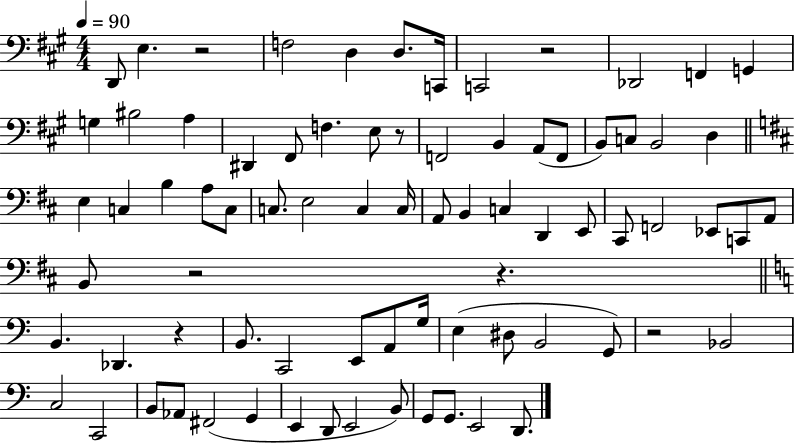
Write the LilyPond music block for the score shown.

{
  \clef bass
  \numericTimeSignature
  \time 4/4
  \key a \major
  \tempo 4 = 90
  d,8 e4. r2 | f2 d4 d8. c,16 | c,2 r2 | des,2 f,4 g,4 | \break g4 bis2 a4 | dis,4 fis,8 f4. e8 r8 | f,2 b,4 a,8( f,8 | b,8) c8 b,2 d4 | \break \bar "||" \break \key d \major e4 c4 b4 a8 c8 | c8. e2 c4 c16 | a,8 b,4 c4 d,4 e,8 | cis,8 f,2 ees,8 c,8 a,8 | \break b,8 r2 r4. | \bar "||" \break \key c \major b,4. des,4. r4 | b,8. c,2 e,8 a,8 g16 | e4( dis8 b,2 g,8) | r2 bes,2 | \break c2 c,2 | b,8 aes,8 fis,2( g,4 | e,4 d,8 e,2 b,8) | g,8 g,8. e,2 d,8. | \break \bar "|."
}